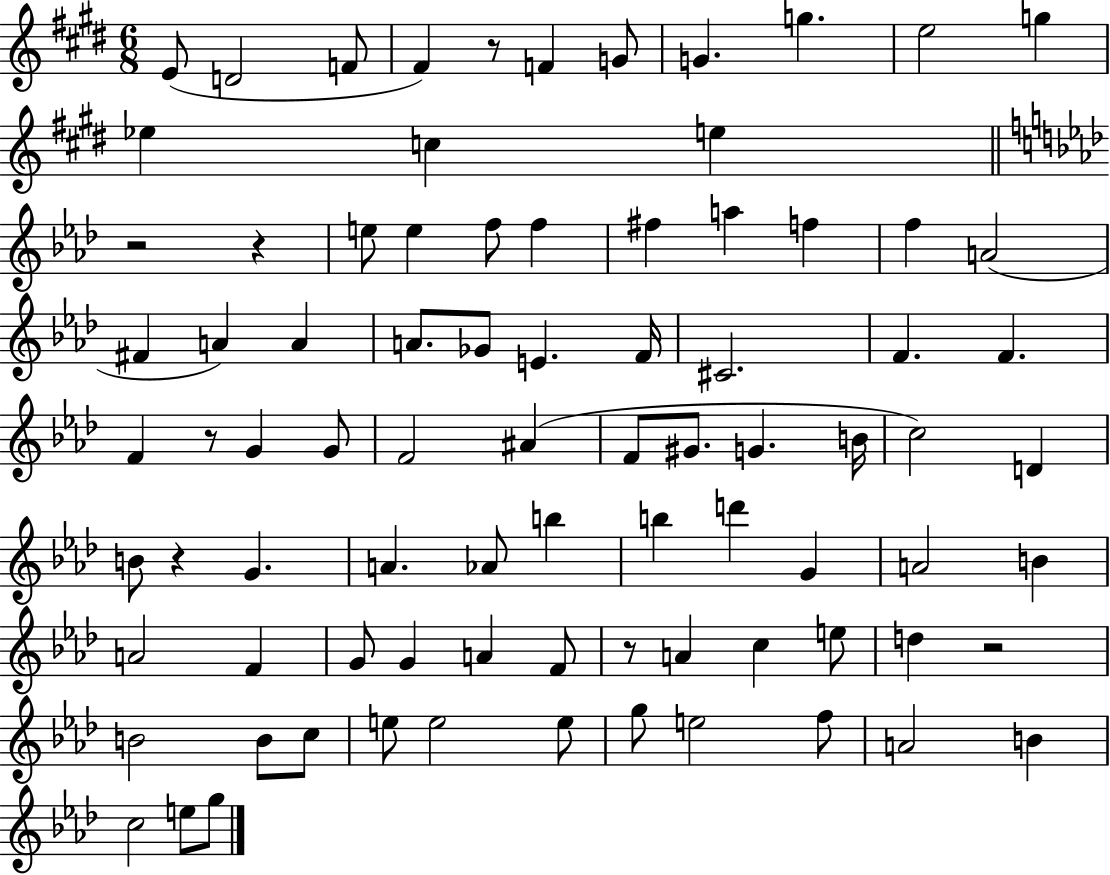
X:1
T:
M:6/8
L:1/8
K:E
(E =D4 =F | F2) z =F2 =G | =G3 =g3 | e4 =g2 |
_e2 =c2 =e2 ||
K:Ab
z4 z2 | =e =e2 f f2 | ^f2 =a2 =f2 | f2 (=A4 |
^F2 =A2) =A2 | =A3/2 _G =E3 F/2 | ^C6 | F3 F3 |
F2 z G2 G | F4 (^A2 | F ^G3/2 =G3 =B/2 | c4) =D2 |
=B z2 G3 | =A3 _A =b2 | =b2 =d'2 G2 | =A4 =B2 |
=A4 F2 | G G2 =A2 F | z =A2 c2 =e | =d2 z4 |
=B4 =B c | =e =e4 =e | g =e4 f | =A4 =B2 |
c4 =e g |]